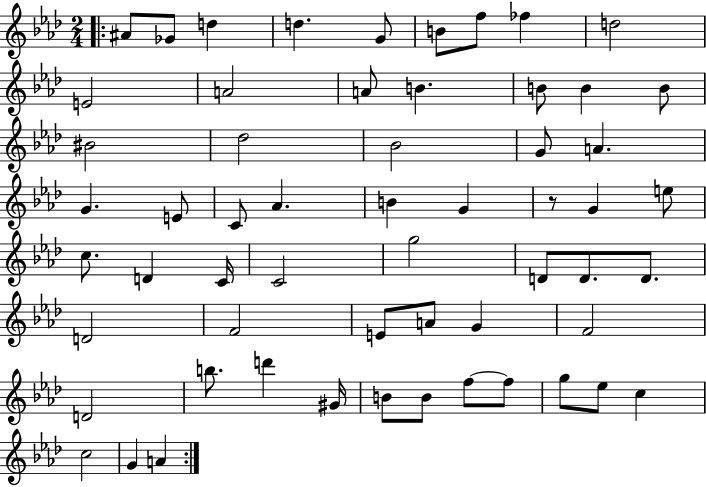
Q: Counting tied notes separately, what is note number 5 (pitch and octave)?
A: G4